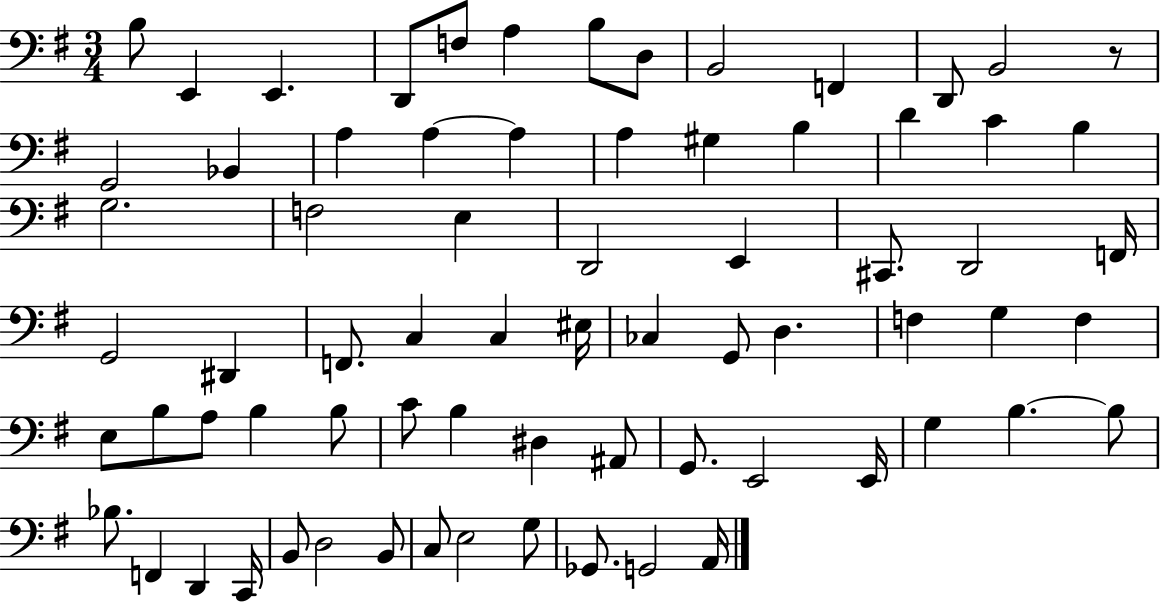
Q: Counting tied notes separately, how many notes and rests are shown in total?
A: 72